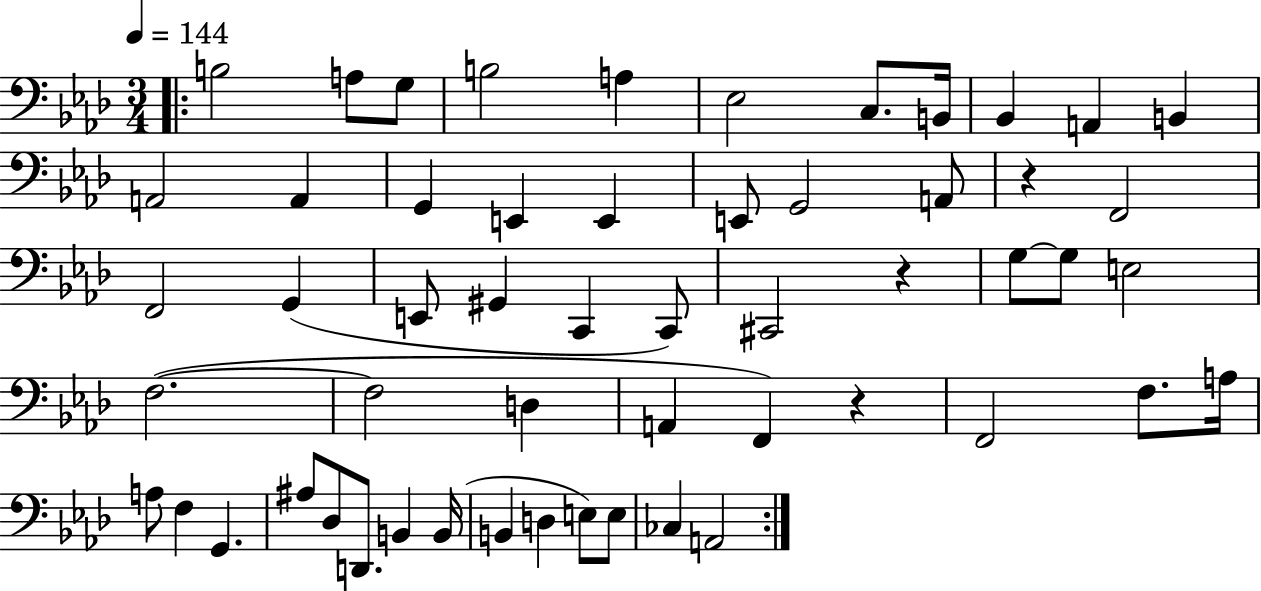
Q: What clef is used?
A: bass